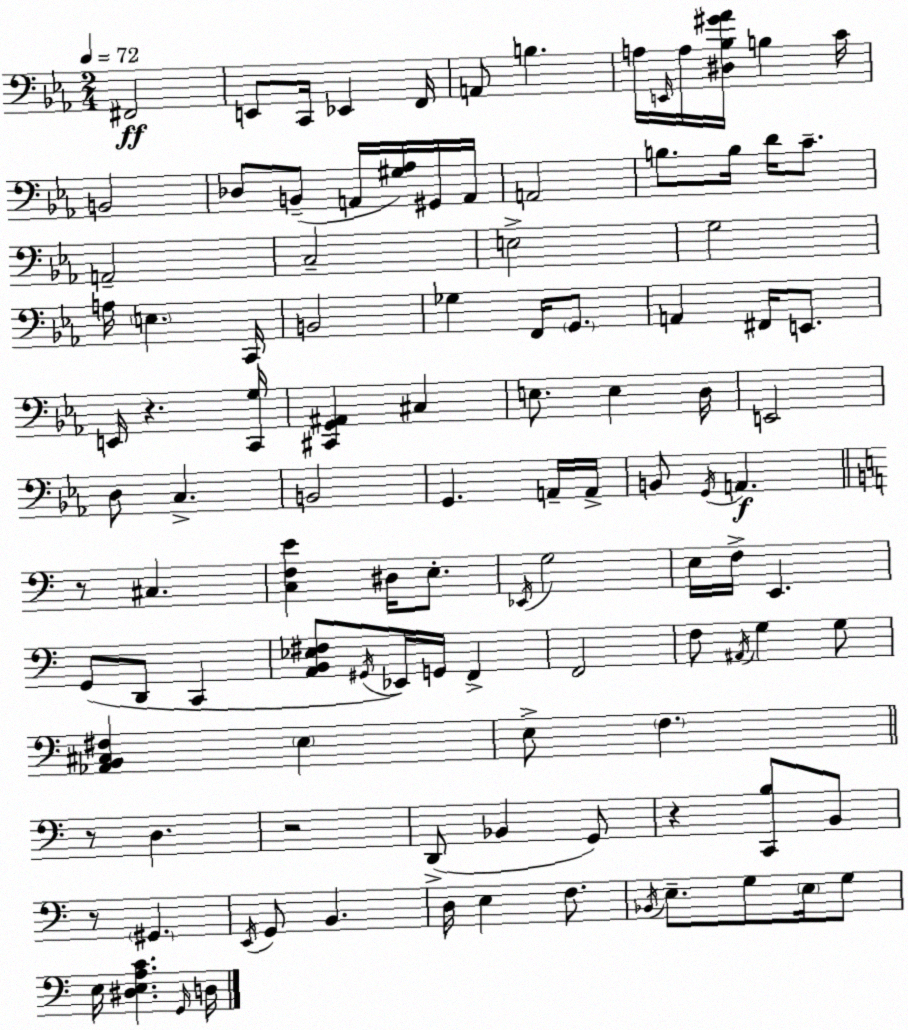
X:1
T:
M:2/4
L:1/8
Q:1/4=72
K:Cm clef=bass
!ff!^F,,4 | =E,, C,,/2 _E,,2 F,,/2 | =A,, =B,3 | =A,/2 {=E,,/2} =A,/2 [^D,B,^G_A]/2 =B,2 C/2 |
=B,,4 | _D, (!tenuto!=B,, =A,,/2 [^G,_A,]/2) ^G,,/2 =A,,/2 | =A,,4 | =B,3/2 =B,/2 D/2 !tenuto!C3/2 |
!tenuto!=A,,4 | !tenuto!C,4 | !accent!=E,4 | G,4 |
=A,/2 =E,3 C,,/2 | =B,,4 | _G,2 F,,/2 =G,,3/2 | =A,,2 ^F,,/2 =E,,3/2 |
=E,,/2 z3 [C,,G,]/2 | [^C,,G,,^A,,]2 ^C,2 | =E,3/2 =E,2 D,/2 | =E,,4 |
D, !accent!C,3 | =B,,4 | G,,3 !tenuto!=A,,/2 !accent!=A,,/2 | =B,, {/G,,/2} !f!=A,,3 ||
K:C clef=bass
z ^C,3 | [C,F,E]2 ^D,/2 .E,3/2 | {/_E,,/2} G,4 | E,/2 !accent!F,/2 E,,3 |
(G,, D,, C,,2 | [A,,B,,_E,^F,] {/^G,,/2} _E,,/2) =G,,/2 !accent!=F,,2 | F,,4 | F, {/^A,,/2} G,2 G, |
[_A,,B,,^C,^F,]2 E,2 | !accent!E, F,3 ||
K:Am clef=bass
z D,3 | z4 | (!accent!D,, _B,,2 G,,) | z2 [C,,B,] B,, |
z ^G,,3 | {/E,,/2} G,, B,,3 | D,/2 E,2 F,3/2 | {/_B,,/2} !tenuto!E,3/2 G, E,/2 G, |
E,/2 [^D,E,A,C]3 {G,,/2} =D,/2 |]